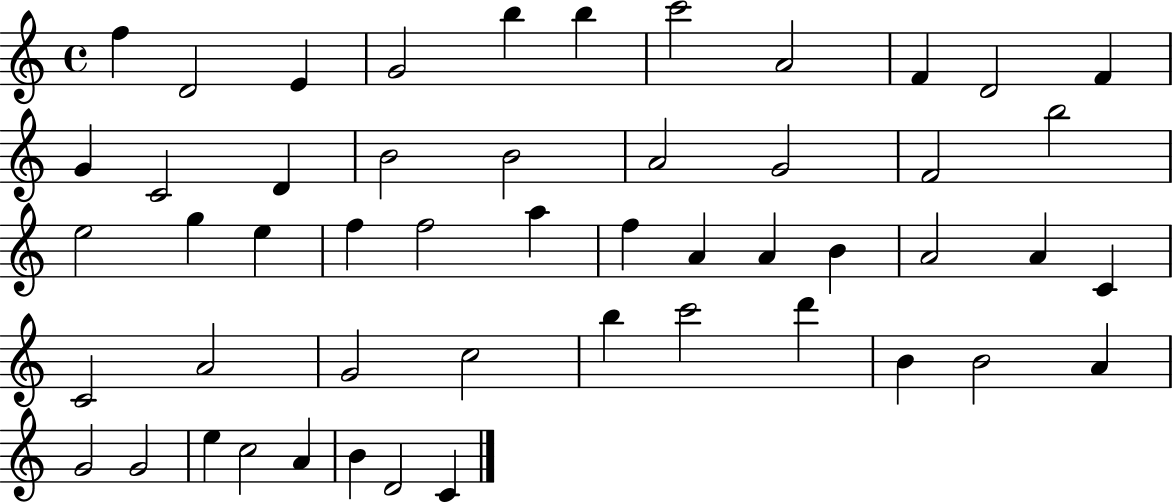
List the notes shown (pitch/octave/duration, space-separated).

F5/q D4/h E4/q G4/h B5/q B5/q C6/h A4/h F4/q D4/h F4/q G4/q C4/h D4/q B4/h B4/h A4/h G4/h F4/h B5/h E5/h G5/q E5/q F5/q F5/h A5/q F5/q A4/q A4/q B4/q A4/h A4/q C4/q C4/h A4/h G4/h C5/h B5/q C6/h D6/q B4/q B4/h A4/q G4/h G4/h E5/q C5/h A4/q B4/q D4/h C4/q